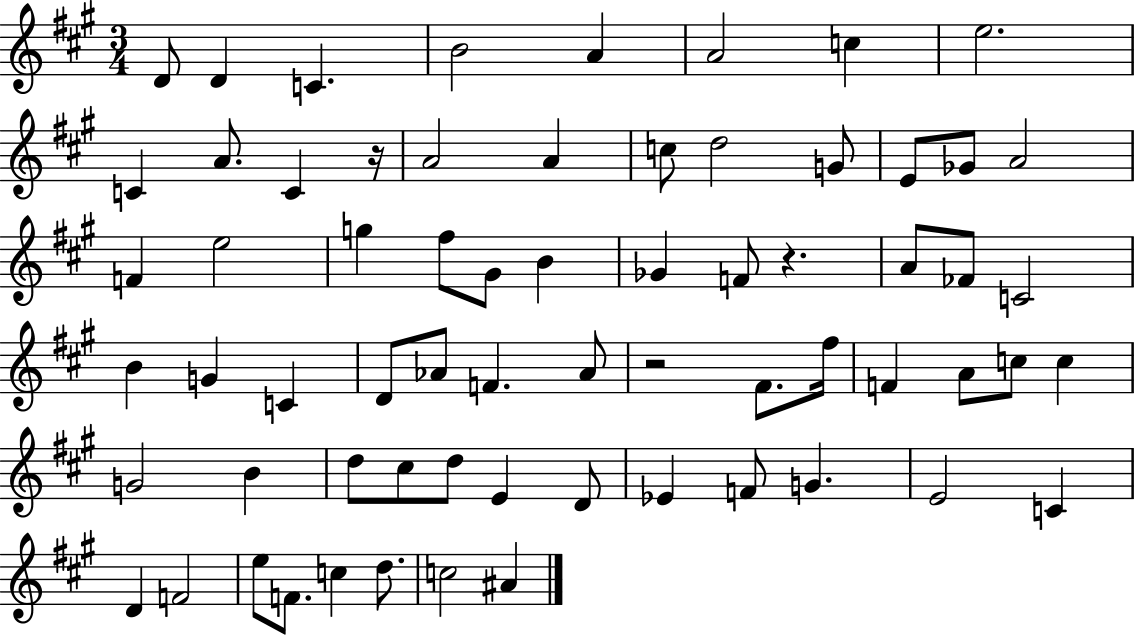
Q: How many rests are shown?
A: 3